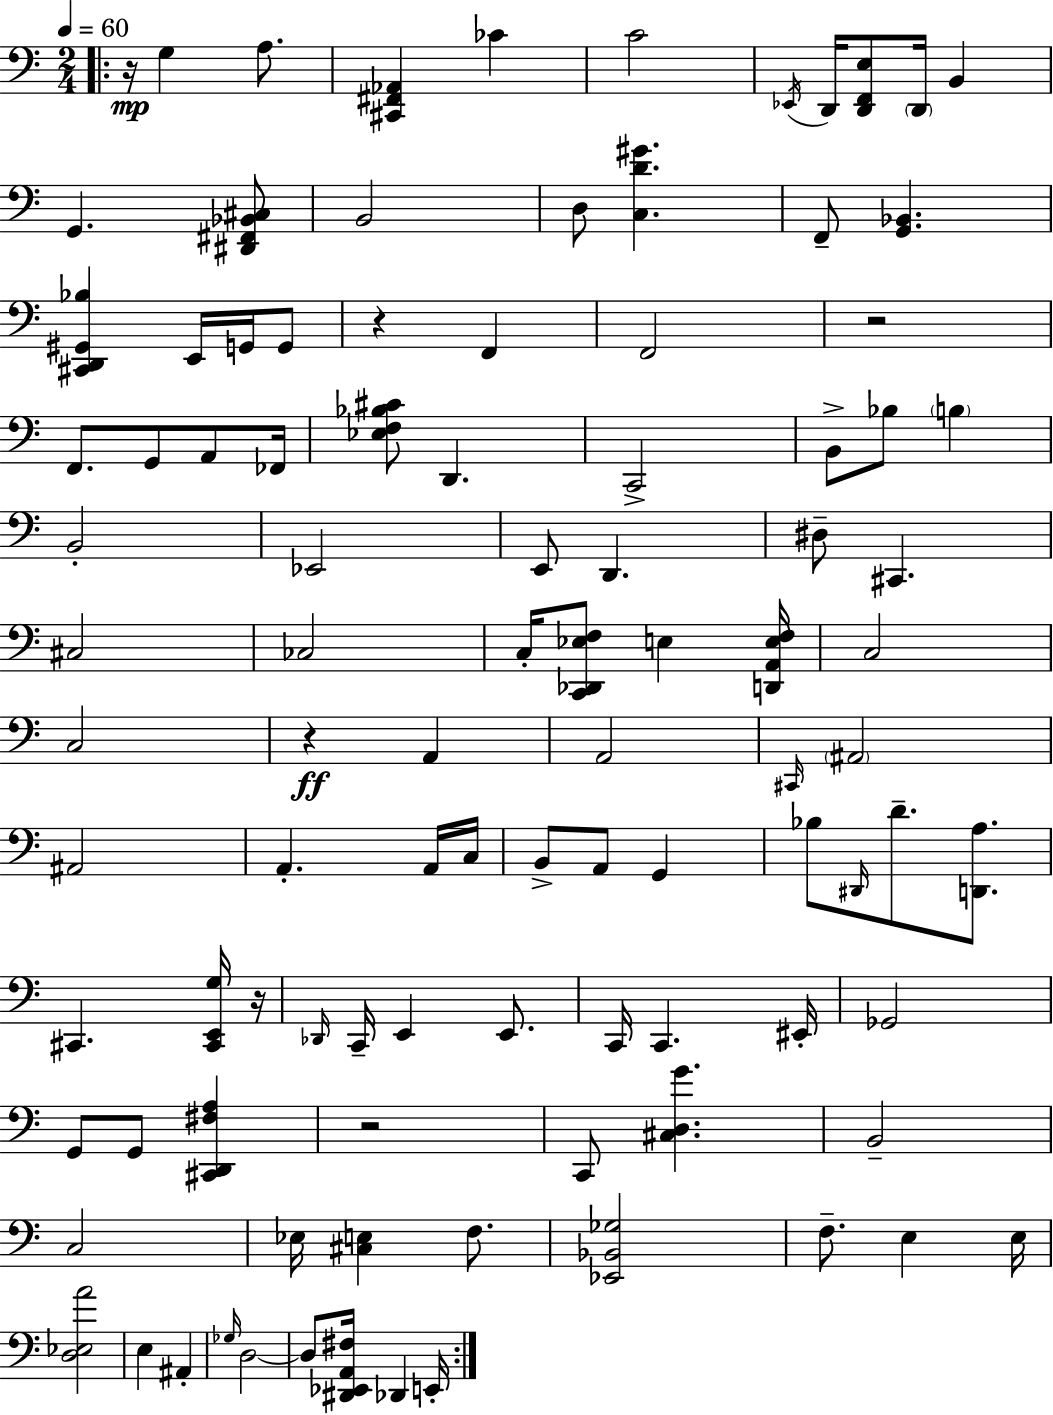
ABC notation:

X:1
T:
M:2/4
L:1/8
Q:1/4=60
K:Am clef=bass
|: !mp!z/2 G,2 A,3/2 | [^C,,^F,,_A,,]2 _C2 | C4 | {/_E,,/2} D,,/2 [D,,F,,=E,] D,,/2 B,,2 |
G,,3 [^D,,^F,,_B,,^C,] | B,,4 | D, [C,D^G]3 | !tenuto!F,, [G,,_B,,]3 |
[^C,,D,,^G,,_B,]2 E,,/2 =G,,/2 =G,, | z2 F,,2 | F,,4 | z4 |
F,,3/2 G,, A,, _F,,/2 | [_E,F,_B,^C] D,,3 | !accent!C,,4 | !accent!B,, _B, =B,2 |
.B,,4 | _E,,4 | E,, D,,3 | !tenuto!^D, ^C,,3 |
^C,4 | _C,4 | .C,/2 [C,,_D,,_E,F,] =E,2 [=D,,A,,=E,F,]/2 | C,4 |
C,4 | !ff!z2 A,,2 | A,,4 | {^C,,/2} ^A,,4 |
^A,,4 | .A,,3 A,,/2 C,/2 | !accent!B,, A,, G,,2 | _B, {^D,,/2} !tenuto!=D3/2 [=D,,A,]3/2 |
^C,,3 [^C,,E,,G,]/2 z/2 | {_D,,/2} !tenuto!C,,/2 E,,2 E,,3/2 | C,,/2 C,,3 .^E,,/2 | _G,,4 |
G,, G,, [^C,,D,,^F,A,]2 | z4 | C,, [^C,D,G]3 | !tenuto!B,,4 |
C,4 | _E,/2 [^C,=E,]2 F,3/2 | [_E,,_B,,_G,]4 | !tenuto!F,3/2 E,2 E,/2 |
[D,_E,A]4 | E,2 .^A,,2 | {_G,/2} D,4- | D, [^D,,_E,,A,,^F,]/2 _D,,2 .=E,,/2 :|